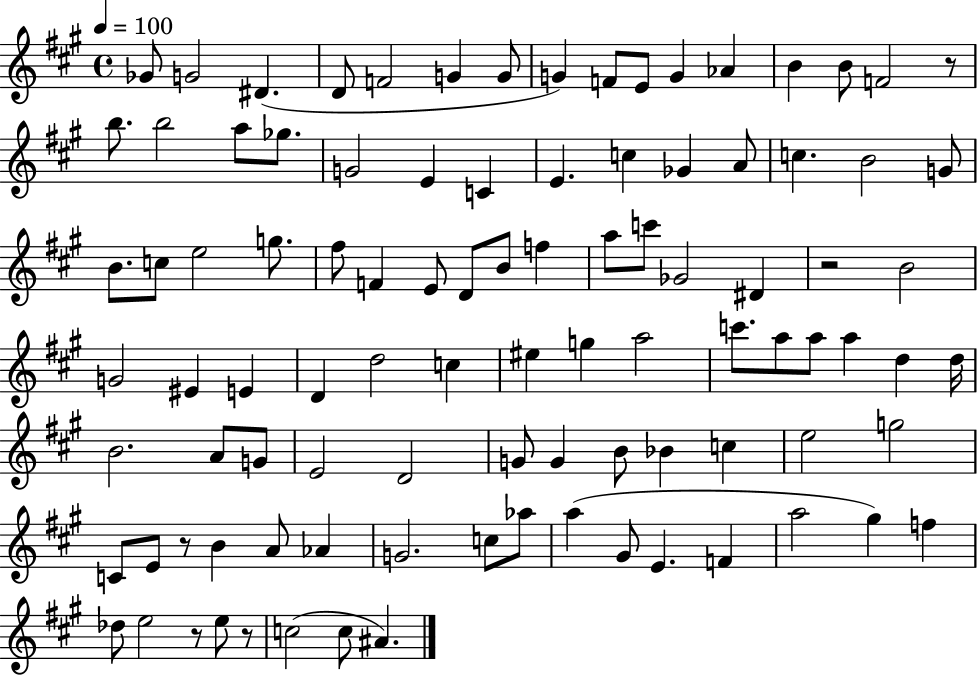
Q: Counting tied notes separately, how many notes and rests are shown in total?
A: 97